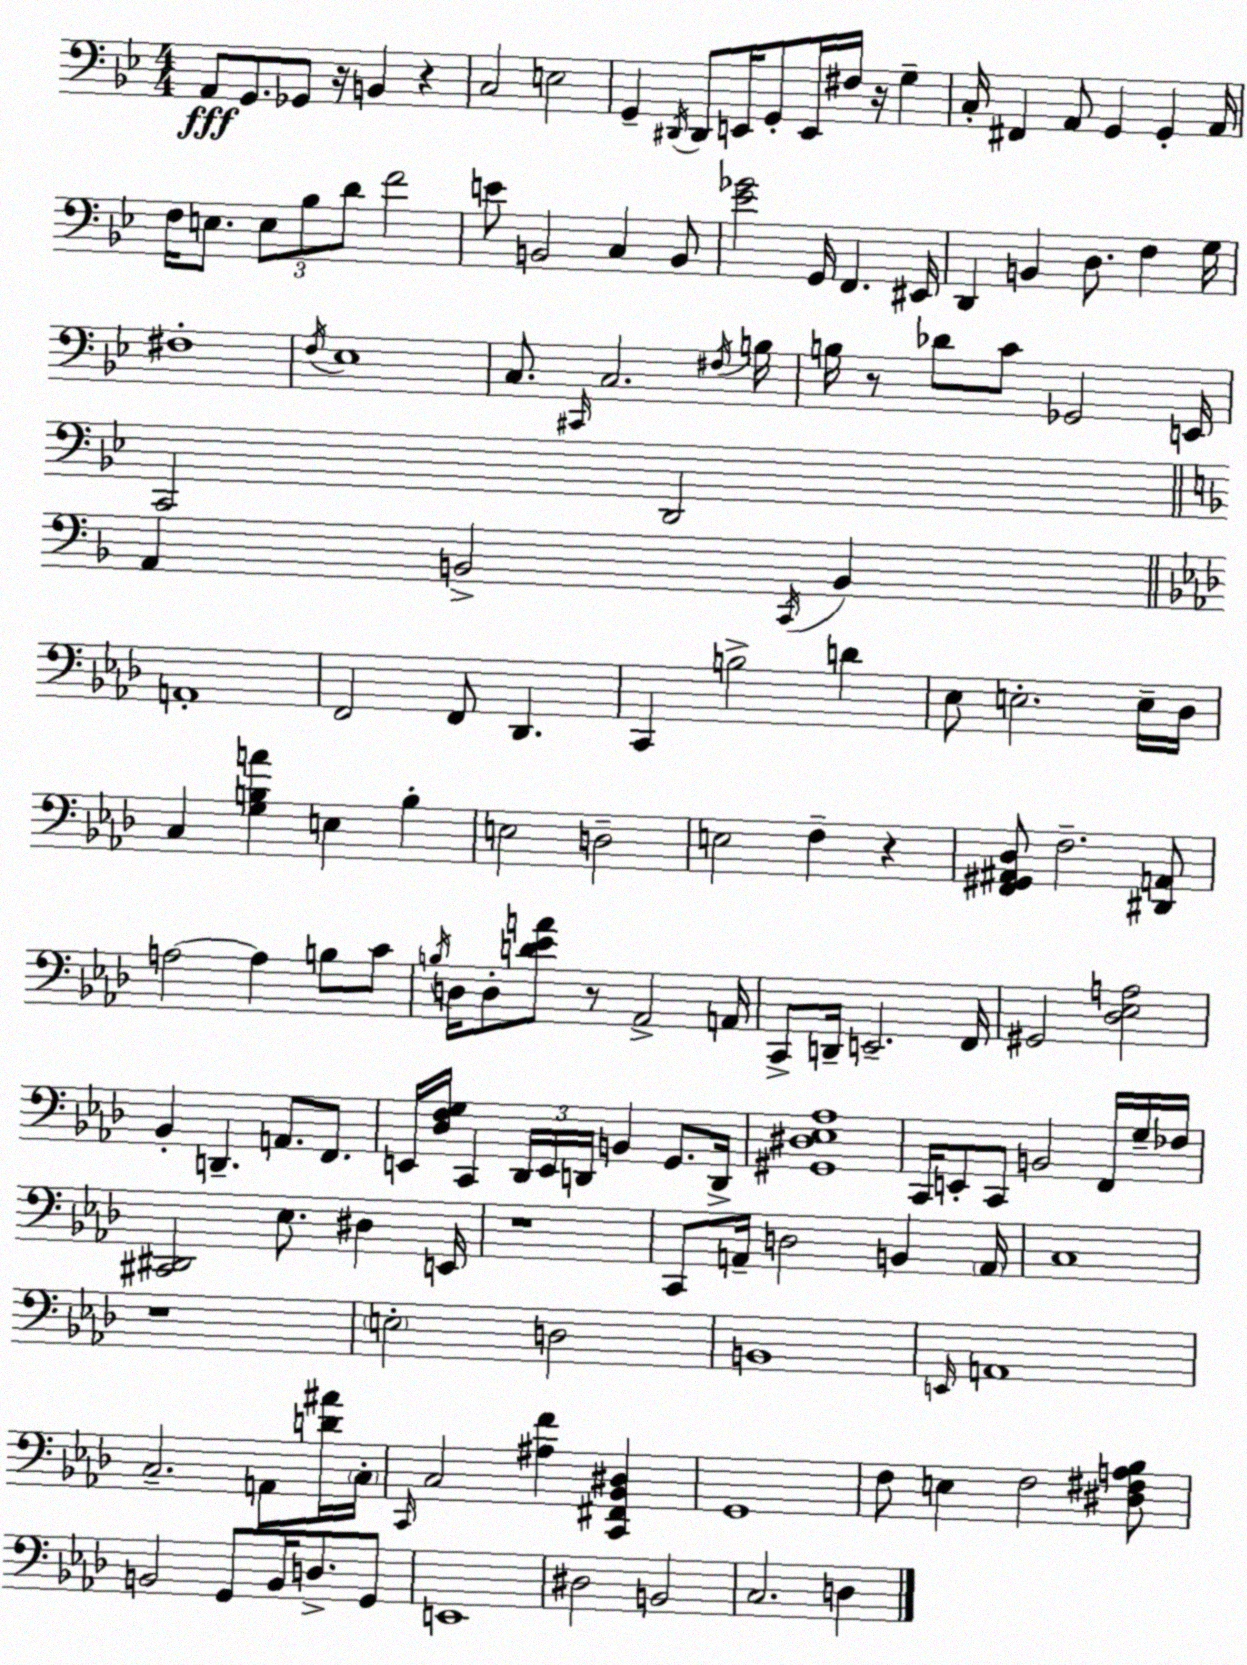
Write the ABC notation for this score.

X:1
T:
M:4/4
L:1/8
K:Gm clef=bass
!fff!A,, G,,3/2 _G,, z/2 =B,,2 z2 | C,4 =E,4 | !tenuto!G,,2 {/^D,,/2} ^D,, =E,,/2 .G,, =E,,/2 ^F,/2 z/2 !tenuto!G,2 | .C,/2 ^F,,2 A,, G,,2 .G,,2 A,,/2 |
F,/2 =E,3/2 (3=E, B, D F4 | =E =B,,4 C,2 =B,, | [E_G]4 =G,,/2 F,,3 ^E,,/2 | D,,2 =B,,2 D,3/2 F,2 G,/2 |
.^F,8 | {/F,/2} E,8 | C,3/2 {^C,,/2} =C,6 {/^F,/2} =B,/2 | =B,/2 z _D C _G,,4 =E,,/2 |
C,,4 D,,4 ||
K:F clef=bass
A,,2 !accent!=B,,4 {/C,,/2} =B,,2 ||
K:Ab clef=bass
.=A,,8 | F,,4 F,, D,,3 | C,,2 !accent!=B,4 =D2 | E, .=E,6 !tenuto!=E,/2 D,/2 |
C,2 [G,=B,=A]2 =E,2 .=B,2 | =E,4 !tenuto!=D,4 | =E,4 !tenuto!F,2 z2 | [F,,^G,,^A,,D,] !tenuto!F,6 [^D,,=A,,] |
=A,4- =A,2 =B, C | {/=B,/2} =D,/2 .=D, [=DE=A] z !accent!_A,,4 =A,,/2 | !accent!C,, !tenuto!=D,,/2 !tenuto!=E,,6 F,,/2 | ^G,,4 [D,E,=A,]4 |
.B,,2 !tenuto!=D,,3 =A,,3/2 F,,3/2 | =E,,/2 [D,F,G,]/2 C,,2 (3D,,/2 =E,,/2 =D,,/2 =B,,2 G,,3/2 !accent!=D,,/2 | [^G,,^D,E,A,]8 | C,,/2 .=E,, C,, =B,,4 F,,/2 !tenuto!G,/2 _F,/2 |
[^C,,^D,,]4 E,3/2 ^D,2 =E,,/2 | z8 | C,, !tenuto!=A,,/2 =D,4 =B,,2 =A,,/2 | C,8 |
z8 | .=E,4 =D,4 | =B,,8 | {=E,,/2} =A,,8 |
!tenuto!C,6 =A,, [=D^A]/2 .C,/2 | {C,,/2} C,4 [^A,F]2 [C,,^F,,B,,^D,]2 | G,,8 | F, =E,2 F,4 [^D,^F,=A,B,] |
=B,,4 G,, =B,,/2 !accent!=D,3/2 G,, | =E,,8 | ^D,4 =B,,4 | C,6 =D,2 |]